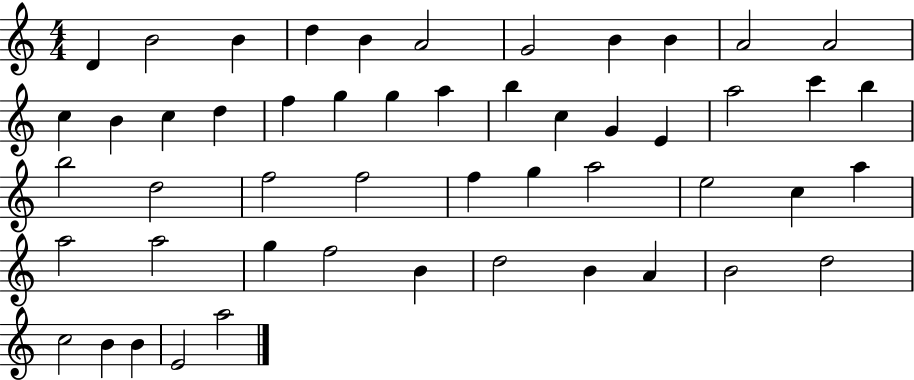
{
  \clef treble
  \numericTimeSignature
  \time 4/4
  \key c \major
  d'4 b'2 b'4 | d''4 b'4 a'2 | g'2 b'4 b'4 | a'2 a'2 | \break c''4 b'4 c''4 d''4 | f''4 g''4 g''4 a''4 | b''4 c''4 g'4 e'4 | a''2 c'''4 b''4 | \break b''2 d''2 | f''2 f''2 | f''4 g''4 a''2 | e''2 c''4 a''4 | \break a''2 a''2 | g''4 f''2 b'4 | d''2 b'4 a'4 | b'2 d''2 | \break c''2 b'4 b'4 | e'2 a''2 | \bar "|."
}